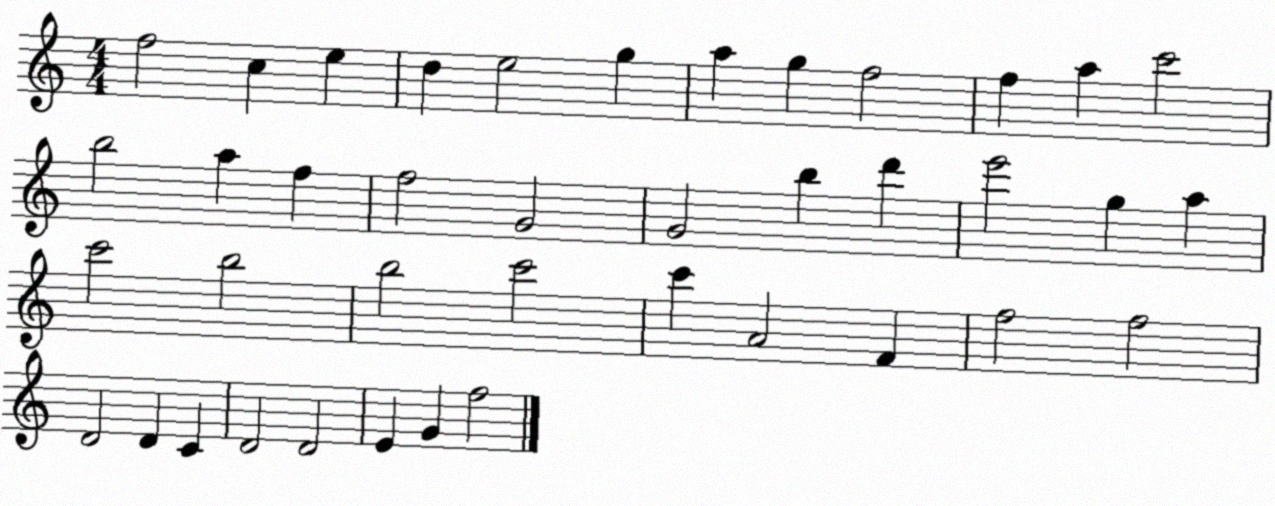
X:1
T:
M:4/4
L:1/8
K:C
f4 c2 e2 | d2 e4 g2 | a2 g2 f4 | f2 a2 c'4 |
b4 a2 f2 | f4 G4 | G4 b2 d'2 | e'4 g2 a2 |
c'4 b4 | b4 c'4 | c'2 A4 F2 | f4 f4 |
D4 D2 C2 | D4 D4 | E2 G2 f4 |]